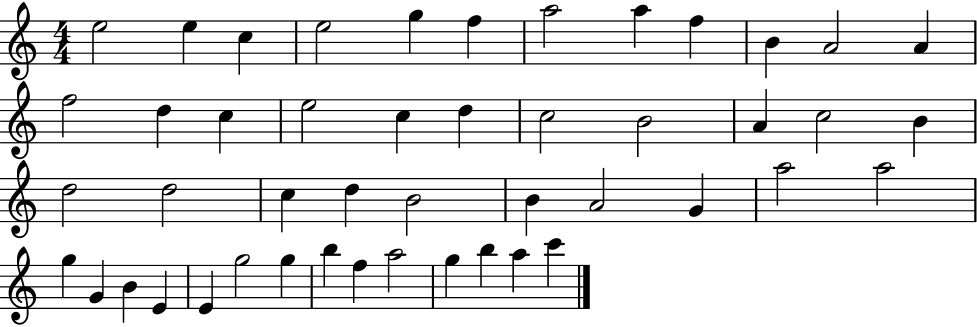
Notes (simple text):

E5/h E5/q C5/q E5/h G5/q F5/q A5/h A5/q F5/q B4/q A4/h A4/q F5/h D5/q C5/q E5/h C5/q D5/q C5/h B4/h A4/q C5/h B4/q D5/h D5/h C5/q D5/q B4/h B4/q A4/h G4/q A5/h A5/h G5/q G4/q B4/q E4/q E4/q G5/h G5/q B5/q F5/q A5/h G5/q B5/q A5/q C6/q